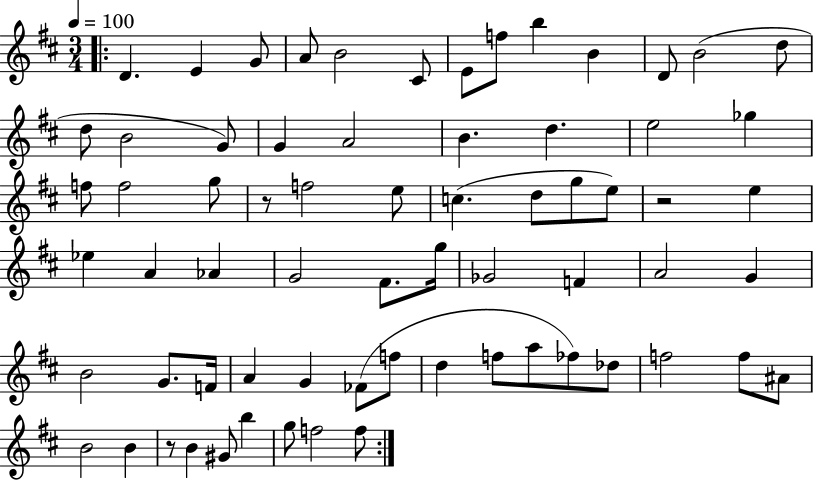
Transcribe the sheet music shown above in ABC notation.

X:1
T:
M:3/4
L:1/8
Q:1/4=100
K:D
|: D3 E2 G | A B4 C | E =f b2 B2 | D (B4 d |
d B4 G) | G2 A4 | B3 d3 | e4 _g2 |
=f =f4 g | z =f4 e | (=c3 d g e) | z4 e2 |
_e2 A2 _A2 | G4 F3/2 g/2 | _G4 =F2 | A4 G2 |
B4 G3/2 =F/2 | A2 G2 (_F =f | d2 =f a _f) _d | =f4 =f ^A |
B4 B2 | z B2 ^G b2 | g =f4 =f :|